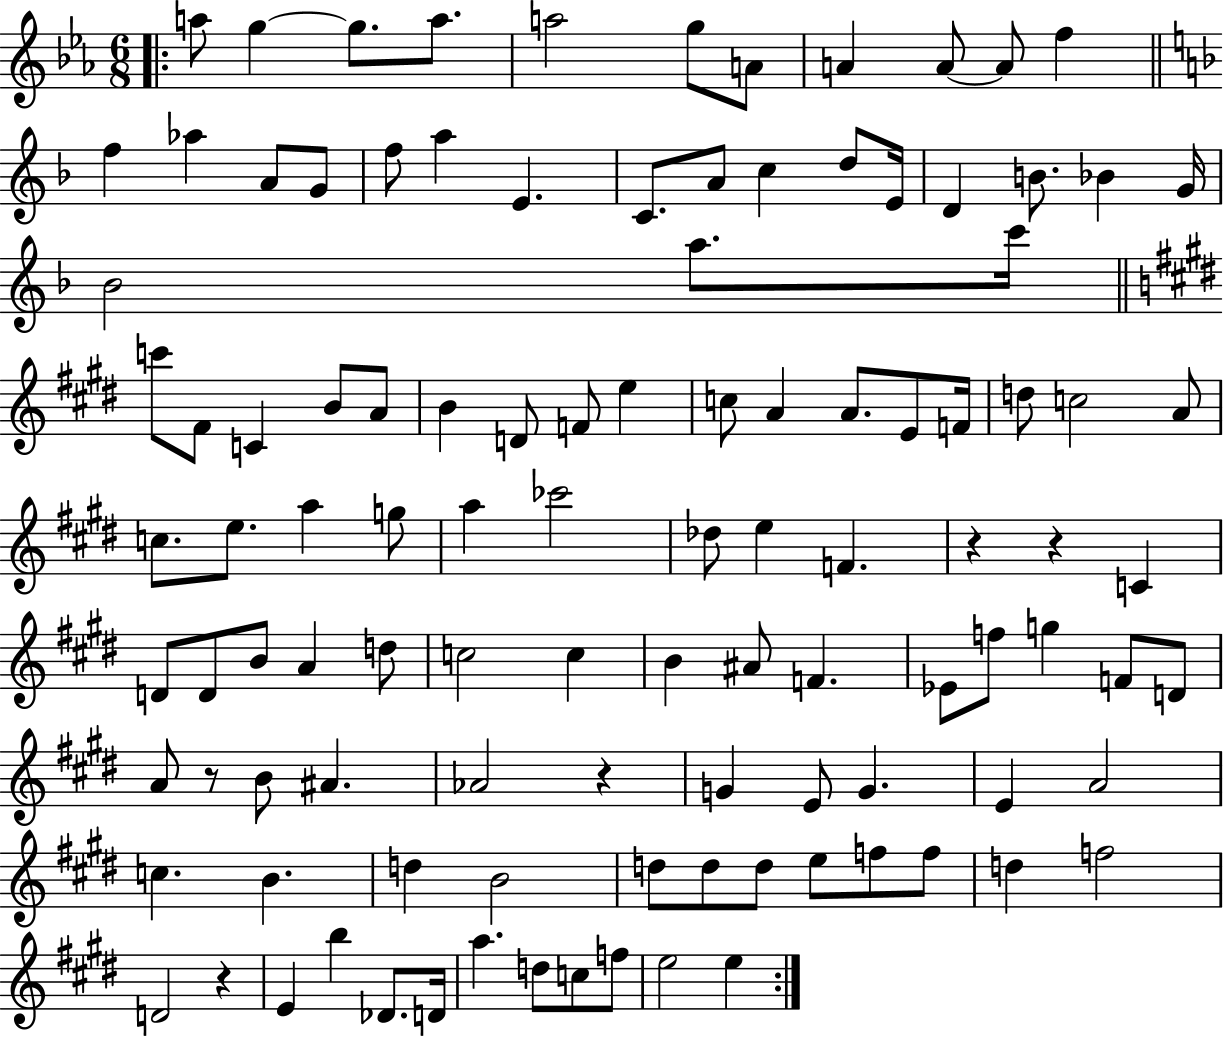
{
  \clef treble
  \numericTimeSignature
  \time 6/8
  \key ees \major
  \repeat volta 2 { \bar ".|:" a''8 g''4~ g''8. a''8. | a''2 g''8 a'8 | a'4 a'8~ a'8 f''4 | \bar "||" \break \key d \minor f''4 aes''4 a'8 g'8 | f''8 a''4 e'4. | c'8. a'8 c''4 d''8 e'16 | d'4 b'8. bes'4 g'16 | \break bes'2 a''8. c'''16 | \bar "||" \break \key e \major c'''8 fis'8 c'4 b'8 a'8 | b'4 d'8 f'8 e''4 | c''8 a'4 a'8. e'8 f'16 | d''8 c''2 a'8 | \break c''8. e''8. a''4 g''8 | a''4 ces'''2 | des''8 e''4 f'4. | r4 r4 c'4 | \break d'8 d'8 b'8 a'4 d''8 | c''2 c''4 | b'4 ais'8 f'4. | ees'8 f''8 g''4 f'8 d'8 | \break a'8 r8 b'8 ais'4. | aes'2 r4 | g'4 e'8 g'4. | e'4 a'2 | \break c''4. b'4. | d''4 b'2 | d''8 d''8 d''8 e''8 f''8 f''8 | d''4 f''2 | \break d'2 r4 | e'4 b''4 des'8. d'16 | a''4. d''8 c''8 f''8 | e''2 e''4 | \break }
}